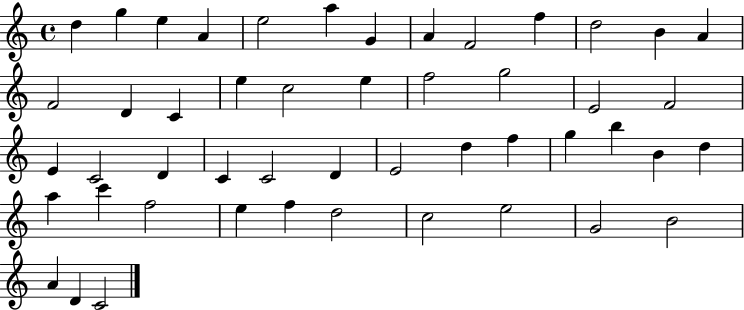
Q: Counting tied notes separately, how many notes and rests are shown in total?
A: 49